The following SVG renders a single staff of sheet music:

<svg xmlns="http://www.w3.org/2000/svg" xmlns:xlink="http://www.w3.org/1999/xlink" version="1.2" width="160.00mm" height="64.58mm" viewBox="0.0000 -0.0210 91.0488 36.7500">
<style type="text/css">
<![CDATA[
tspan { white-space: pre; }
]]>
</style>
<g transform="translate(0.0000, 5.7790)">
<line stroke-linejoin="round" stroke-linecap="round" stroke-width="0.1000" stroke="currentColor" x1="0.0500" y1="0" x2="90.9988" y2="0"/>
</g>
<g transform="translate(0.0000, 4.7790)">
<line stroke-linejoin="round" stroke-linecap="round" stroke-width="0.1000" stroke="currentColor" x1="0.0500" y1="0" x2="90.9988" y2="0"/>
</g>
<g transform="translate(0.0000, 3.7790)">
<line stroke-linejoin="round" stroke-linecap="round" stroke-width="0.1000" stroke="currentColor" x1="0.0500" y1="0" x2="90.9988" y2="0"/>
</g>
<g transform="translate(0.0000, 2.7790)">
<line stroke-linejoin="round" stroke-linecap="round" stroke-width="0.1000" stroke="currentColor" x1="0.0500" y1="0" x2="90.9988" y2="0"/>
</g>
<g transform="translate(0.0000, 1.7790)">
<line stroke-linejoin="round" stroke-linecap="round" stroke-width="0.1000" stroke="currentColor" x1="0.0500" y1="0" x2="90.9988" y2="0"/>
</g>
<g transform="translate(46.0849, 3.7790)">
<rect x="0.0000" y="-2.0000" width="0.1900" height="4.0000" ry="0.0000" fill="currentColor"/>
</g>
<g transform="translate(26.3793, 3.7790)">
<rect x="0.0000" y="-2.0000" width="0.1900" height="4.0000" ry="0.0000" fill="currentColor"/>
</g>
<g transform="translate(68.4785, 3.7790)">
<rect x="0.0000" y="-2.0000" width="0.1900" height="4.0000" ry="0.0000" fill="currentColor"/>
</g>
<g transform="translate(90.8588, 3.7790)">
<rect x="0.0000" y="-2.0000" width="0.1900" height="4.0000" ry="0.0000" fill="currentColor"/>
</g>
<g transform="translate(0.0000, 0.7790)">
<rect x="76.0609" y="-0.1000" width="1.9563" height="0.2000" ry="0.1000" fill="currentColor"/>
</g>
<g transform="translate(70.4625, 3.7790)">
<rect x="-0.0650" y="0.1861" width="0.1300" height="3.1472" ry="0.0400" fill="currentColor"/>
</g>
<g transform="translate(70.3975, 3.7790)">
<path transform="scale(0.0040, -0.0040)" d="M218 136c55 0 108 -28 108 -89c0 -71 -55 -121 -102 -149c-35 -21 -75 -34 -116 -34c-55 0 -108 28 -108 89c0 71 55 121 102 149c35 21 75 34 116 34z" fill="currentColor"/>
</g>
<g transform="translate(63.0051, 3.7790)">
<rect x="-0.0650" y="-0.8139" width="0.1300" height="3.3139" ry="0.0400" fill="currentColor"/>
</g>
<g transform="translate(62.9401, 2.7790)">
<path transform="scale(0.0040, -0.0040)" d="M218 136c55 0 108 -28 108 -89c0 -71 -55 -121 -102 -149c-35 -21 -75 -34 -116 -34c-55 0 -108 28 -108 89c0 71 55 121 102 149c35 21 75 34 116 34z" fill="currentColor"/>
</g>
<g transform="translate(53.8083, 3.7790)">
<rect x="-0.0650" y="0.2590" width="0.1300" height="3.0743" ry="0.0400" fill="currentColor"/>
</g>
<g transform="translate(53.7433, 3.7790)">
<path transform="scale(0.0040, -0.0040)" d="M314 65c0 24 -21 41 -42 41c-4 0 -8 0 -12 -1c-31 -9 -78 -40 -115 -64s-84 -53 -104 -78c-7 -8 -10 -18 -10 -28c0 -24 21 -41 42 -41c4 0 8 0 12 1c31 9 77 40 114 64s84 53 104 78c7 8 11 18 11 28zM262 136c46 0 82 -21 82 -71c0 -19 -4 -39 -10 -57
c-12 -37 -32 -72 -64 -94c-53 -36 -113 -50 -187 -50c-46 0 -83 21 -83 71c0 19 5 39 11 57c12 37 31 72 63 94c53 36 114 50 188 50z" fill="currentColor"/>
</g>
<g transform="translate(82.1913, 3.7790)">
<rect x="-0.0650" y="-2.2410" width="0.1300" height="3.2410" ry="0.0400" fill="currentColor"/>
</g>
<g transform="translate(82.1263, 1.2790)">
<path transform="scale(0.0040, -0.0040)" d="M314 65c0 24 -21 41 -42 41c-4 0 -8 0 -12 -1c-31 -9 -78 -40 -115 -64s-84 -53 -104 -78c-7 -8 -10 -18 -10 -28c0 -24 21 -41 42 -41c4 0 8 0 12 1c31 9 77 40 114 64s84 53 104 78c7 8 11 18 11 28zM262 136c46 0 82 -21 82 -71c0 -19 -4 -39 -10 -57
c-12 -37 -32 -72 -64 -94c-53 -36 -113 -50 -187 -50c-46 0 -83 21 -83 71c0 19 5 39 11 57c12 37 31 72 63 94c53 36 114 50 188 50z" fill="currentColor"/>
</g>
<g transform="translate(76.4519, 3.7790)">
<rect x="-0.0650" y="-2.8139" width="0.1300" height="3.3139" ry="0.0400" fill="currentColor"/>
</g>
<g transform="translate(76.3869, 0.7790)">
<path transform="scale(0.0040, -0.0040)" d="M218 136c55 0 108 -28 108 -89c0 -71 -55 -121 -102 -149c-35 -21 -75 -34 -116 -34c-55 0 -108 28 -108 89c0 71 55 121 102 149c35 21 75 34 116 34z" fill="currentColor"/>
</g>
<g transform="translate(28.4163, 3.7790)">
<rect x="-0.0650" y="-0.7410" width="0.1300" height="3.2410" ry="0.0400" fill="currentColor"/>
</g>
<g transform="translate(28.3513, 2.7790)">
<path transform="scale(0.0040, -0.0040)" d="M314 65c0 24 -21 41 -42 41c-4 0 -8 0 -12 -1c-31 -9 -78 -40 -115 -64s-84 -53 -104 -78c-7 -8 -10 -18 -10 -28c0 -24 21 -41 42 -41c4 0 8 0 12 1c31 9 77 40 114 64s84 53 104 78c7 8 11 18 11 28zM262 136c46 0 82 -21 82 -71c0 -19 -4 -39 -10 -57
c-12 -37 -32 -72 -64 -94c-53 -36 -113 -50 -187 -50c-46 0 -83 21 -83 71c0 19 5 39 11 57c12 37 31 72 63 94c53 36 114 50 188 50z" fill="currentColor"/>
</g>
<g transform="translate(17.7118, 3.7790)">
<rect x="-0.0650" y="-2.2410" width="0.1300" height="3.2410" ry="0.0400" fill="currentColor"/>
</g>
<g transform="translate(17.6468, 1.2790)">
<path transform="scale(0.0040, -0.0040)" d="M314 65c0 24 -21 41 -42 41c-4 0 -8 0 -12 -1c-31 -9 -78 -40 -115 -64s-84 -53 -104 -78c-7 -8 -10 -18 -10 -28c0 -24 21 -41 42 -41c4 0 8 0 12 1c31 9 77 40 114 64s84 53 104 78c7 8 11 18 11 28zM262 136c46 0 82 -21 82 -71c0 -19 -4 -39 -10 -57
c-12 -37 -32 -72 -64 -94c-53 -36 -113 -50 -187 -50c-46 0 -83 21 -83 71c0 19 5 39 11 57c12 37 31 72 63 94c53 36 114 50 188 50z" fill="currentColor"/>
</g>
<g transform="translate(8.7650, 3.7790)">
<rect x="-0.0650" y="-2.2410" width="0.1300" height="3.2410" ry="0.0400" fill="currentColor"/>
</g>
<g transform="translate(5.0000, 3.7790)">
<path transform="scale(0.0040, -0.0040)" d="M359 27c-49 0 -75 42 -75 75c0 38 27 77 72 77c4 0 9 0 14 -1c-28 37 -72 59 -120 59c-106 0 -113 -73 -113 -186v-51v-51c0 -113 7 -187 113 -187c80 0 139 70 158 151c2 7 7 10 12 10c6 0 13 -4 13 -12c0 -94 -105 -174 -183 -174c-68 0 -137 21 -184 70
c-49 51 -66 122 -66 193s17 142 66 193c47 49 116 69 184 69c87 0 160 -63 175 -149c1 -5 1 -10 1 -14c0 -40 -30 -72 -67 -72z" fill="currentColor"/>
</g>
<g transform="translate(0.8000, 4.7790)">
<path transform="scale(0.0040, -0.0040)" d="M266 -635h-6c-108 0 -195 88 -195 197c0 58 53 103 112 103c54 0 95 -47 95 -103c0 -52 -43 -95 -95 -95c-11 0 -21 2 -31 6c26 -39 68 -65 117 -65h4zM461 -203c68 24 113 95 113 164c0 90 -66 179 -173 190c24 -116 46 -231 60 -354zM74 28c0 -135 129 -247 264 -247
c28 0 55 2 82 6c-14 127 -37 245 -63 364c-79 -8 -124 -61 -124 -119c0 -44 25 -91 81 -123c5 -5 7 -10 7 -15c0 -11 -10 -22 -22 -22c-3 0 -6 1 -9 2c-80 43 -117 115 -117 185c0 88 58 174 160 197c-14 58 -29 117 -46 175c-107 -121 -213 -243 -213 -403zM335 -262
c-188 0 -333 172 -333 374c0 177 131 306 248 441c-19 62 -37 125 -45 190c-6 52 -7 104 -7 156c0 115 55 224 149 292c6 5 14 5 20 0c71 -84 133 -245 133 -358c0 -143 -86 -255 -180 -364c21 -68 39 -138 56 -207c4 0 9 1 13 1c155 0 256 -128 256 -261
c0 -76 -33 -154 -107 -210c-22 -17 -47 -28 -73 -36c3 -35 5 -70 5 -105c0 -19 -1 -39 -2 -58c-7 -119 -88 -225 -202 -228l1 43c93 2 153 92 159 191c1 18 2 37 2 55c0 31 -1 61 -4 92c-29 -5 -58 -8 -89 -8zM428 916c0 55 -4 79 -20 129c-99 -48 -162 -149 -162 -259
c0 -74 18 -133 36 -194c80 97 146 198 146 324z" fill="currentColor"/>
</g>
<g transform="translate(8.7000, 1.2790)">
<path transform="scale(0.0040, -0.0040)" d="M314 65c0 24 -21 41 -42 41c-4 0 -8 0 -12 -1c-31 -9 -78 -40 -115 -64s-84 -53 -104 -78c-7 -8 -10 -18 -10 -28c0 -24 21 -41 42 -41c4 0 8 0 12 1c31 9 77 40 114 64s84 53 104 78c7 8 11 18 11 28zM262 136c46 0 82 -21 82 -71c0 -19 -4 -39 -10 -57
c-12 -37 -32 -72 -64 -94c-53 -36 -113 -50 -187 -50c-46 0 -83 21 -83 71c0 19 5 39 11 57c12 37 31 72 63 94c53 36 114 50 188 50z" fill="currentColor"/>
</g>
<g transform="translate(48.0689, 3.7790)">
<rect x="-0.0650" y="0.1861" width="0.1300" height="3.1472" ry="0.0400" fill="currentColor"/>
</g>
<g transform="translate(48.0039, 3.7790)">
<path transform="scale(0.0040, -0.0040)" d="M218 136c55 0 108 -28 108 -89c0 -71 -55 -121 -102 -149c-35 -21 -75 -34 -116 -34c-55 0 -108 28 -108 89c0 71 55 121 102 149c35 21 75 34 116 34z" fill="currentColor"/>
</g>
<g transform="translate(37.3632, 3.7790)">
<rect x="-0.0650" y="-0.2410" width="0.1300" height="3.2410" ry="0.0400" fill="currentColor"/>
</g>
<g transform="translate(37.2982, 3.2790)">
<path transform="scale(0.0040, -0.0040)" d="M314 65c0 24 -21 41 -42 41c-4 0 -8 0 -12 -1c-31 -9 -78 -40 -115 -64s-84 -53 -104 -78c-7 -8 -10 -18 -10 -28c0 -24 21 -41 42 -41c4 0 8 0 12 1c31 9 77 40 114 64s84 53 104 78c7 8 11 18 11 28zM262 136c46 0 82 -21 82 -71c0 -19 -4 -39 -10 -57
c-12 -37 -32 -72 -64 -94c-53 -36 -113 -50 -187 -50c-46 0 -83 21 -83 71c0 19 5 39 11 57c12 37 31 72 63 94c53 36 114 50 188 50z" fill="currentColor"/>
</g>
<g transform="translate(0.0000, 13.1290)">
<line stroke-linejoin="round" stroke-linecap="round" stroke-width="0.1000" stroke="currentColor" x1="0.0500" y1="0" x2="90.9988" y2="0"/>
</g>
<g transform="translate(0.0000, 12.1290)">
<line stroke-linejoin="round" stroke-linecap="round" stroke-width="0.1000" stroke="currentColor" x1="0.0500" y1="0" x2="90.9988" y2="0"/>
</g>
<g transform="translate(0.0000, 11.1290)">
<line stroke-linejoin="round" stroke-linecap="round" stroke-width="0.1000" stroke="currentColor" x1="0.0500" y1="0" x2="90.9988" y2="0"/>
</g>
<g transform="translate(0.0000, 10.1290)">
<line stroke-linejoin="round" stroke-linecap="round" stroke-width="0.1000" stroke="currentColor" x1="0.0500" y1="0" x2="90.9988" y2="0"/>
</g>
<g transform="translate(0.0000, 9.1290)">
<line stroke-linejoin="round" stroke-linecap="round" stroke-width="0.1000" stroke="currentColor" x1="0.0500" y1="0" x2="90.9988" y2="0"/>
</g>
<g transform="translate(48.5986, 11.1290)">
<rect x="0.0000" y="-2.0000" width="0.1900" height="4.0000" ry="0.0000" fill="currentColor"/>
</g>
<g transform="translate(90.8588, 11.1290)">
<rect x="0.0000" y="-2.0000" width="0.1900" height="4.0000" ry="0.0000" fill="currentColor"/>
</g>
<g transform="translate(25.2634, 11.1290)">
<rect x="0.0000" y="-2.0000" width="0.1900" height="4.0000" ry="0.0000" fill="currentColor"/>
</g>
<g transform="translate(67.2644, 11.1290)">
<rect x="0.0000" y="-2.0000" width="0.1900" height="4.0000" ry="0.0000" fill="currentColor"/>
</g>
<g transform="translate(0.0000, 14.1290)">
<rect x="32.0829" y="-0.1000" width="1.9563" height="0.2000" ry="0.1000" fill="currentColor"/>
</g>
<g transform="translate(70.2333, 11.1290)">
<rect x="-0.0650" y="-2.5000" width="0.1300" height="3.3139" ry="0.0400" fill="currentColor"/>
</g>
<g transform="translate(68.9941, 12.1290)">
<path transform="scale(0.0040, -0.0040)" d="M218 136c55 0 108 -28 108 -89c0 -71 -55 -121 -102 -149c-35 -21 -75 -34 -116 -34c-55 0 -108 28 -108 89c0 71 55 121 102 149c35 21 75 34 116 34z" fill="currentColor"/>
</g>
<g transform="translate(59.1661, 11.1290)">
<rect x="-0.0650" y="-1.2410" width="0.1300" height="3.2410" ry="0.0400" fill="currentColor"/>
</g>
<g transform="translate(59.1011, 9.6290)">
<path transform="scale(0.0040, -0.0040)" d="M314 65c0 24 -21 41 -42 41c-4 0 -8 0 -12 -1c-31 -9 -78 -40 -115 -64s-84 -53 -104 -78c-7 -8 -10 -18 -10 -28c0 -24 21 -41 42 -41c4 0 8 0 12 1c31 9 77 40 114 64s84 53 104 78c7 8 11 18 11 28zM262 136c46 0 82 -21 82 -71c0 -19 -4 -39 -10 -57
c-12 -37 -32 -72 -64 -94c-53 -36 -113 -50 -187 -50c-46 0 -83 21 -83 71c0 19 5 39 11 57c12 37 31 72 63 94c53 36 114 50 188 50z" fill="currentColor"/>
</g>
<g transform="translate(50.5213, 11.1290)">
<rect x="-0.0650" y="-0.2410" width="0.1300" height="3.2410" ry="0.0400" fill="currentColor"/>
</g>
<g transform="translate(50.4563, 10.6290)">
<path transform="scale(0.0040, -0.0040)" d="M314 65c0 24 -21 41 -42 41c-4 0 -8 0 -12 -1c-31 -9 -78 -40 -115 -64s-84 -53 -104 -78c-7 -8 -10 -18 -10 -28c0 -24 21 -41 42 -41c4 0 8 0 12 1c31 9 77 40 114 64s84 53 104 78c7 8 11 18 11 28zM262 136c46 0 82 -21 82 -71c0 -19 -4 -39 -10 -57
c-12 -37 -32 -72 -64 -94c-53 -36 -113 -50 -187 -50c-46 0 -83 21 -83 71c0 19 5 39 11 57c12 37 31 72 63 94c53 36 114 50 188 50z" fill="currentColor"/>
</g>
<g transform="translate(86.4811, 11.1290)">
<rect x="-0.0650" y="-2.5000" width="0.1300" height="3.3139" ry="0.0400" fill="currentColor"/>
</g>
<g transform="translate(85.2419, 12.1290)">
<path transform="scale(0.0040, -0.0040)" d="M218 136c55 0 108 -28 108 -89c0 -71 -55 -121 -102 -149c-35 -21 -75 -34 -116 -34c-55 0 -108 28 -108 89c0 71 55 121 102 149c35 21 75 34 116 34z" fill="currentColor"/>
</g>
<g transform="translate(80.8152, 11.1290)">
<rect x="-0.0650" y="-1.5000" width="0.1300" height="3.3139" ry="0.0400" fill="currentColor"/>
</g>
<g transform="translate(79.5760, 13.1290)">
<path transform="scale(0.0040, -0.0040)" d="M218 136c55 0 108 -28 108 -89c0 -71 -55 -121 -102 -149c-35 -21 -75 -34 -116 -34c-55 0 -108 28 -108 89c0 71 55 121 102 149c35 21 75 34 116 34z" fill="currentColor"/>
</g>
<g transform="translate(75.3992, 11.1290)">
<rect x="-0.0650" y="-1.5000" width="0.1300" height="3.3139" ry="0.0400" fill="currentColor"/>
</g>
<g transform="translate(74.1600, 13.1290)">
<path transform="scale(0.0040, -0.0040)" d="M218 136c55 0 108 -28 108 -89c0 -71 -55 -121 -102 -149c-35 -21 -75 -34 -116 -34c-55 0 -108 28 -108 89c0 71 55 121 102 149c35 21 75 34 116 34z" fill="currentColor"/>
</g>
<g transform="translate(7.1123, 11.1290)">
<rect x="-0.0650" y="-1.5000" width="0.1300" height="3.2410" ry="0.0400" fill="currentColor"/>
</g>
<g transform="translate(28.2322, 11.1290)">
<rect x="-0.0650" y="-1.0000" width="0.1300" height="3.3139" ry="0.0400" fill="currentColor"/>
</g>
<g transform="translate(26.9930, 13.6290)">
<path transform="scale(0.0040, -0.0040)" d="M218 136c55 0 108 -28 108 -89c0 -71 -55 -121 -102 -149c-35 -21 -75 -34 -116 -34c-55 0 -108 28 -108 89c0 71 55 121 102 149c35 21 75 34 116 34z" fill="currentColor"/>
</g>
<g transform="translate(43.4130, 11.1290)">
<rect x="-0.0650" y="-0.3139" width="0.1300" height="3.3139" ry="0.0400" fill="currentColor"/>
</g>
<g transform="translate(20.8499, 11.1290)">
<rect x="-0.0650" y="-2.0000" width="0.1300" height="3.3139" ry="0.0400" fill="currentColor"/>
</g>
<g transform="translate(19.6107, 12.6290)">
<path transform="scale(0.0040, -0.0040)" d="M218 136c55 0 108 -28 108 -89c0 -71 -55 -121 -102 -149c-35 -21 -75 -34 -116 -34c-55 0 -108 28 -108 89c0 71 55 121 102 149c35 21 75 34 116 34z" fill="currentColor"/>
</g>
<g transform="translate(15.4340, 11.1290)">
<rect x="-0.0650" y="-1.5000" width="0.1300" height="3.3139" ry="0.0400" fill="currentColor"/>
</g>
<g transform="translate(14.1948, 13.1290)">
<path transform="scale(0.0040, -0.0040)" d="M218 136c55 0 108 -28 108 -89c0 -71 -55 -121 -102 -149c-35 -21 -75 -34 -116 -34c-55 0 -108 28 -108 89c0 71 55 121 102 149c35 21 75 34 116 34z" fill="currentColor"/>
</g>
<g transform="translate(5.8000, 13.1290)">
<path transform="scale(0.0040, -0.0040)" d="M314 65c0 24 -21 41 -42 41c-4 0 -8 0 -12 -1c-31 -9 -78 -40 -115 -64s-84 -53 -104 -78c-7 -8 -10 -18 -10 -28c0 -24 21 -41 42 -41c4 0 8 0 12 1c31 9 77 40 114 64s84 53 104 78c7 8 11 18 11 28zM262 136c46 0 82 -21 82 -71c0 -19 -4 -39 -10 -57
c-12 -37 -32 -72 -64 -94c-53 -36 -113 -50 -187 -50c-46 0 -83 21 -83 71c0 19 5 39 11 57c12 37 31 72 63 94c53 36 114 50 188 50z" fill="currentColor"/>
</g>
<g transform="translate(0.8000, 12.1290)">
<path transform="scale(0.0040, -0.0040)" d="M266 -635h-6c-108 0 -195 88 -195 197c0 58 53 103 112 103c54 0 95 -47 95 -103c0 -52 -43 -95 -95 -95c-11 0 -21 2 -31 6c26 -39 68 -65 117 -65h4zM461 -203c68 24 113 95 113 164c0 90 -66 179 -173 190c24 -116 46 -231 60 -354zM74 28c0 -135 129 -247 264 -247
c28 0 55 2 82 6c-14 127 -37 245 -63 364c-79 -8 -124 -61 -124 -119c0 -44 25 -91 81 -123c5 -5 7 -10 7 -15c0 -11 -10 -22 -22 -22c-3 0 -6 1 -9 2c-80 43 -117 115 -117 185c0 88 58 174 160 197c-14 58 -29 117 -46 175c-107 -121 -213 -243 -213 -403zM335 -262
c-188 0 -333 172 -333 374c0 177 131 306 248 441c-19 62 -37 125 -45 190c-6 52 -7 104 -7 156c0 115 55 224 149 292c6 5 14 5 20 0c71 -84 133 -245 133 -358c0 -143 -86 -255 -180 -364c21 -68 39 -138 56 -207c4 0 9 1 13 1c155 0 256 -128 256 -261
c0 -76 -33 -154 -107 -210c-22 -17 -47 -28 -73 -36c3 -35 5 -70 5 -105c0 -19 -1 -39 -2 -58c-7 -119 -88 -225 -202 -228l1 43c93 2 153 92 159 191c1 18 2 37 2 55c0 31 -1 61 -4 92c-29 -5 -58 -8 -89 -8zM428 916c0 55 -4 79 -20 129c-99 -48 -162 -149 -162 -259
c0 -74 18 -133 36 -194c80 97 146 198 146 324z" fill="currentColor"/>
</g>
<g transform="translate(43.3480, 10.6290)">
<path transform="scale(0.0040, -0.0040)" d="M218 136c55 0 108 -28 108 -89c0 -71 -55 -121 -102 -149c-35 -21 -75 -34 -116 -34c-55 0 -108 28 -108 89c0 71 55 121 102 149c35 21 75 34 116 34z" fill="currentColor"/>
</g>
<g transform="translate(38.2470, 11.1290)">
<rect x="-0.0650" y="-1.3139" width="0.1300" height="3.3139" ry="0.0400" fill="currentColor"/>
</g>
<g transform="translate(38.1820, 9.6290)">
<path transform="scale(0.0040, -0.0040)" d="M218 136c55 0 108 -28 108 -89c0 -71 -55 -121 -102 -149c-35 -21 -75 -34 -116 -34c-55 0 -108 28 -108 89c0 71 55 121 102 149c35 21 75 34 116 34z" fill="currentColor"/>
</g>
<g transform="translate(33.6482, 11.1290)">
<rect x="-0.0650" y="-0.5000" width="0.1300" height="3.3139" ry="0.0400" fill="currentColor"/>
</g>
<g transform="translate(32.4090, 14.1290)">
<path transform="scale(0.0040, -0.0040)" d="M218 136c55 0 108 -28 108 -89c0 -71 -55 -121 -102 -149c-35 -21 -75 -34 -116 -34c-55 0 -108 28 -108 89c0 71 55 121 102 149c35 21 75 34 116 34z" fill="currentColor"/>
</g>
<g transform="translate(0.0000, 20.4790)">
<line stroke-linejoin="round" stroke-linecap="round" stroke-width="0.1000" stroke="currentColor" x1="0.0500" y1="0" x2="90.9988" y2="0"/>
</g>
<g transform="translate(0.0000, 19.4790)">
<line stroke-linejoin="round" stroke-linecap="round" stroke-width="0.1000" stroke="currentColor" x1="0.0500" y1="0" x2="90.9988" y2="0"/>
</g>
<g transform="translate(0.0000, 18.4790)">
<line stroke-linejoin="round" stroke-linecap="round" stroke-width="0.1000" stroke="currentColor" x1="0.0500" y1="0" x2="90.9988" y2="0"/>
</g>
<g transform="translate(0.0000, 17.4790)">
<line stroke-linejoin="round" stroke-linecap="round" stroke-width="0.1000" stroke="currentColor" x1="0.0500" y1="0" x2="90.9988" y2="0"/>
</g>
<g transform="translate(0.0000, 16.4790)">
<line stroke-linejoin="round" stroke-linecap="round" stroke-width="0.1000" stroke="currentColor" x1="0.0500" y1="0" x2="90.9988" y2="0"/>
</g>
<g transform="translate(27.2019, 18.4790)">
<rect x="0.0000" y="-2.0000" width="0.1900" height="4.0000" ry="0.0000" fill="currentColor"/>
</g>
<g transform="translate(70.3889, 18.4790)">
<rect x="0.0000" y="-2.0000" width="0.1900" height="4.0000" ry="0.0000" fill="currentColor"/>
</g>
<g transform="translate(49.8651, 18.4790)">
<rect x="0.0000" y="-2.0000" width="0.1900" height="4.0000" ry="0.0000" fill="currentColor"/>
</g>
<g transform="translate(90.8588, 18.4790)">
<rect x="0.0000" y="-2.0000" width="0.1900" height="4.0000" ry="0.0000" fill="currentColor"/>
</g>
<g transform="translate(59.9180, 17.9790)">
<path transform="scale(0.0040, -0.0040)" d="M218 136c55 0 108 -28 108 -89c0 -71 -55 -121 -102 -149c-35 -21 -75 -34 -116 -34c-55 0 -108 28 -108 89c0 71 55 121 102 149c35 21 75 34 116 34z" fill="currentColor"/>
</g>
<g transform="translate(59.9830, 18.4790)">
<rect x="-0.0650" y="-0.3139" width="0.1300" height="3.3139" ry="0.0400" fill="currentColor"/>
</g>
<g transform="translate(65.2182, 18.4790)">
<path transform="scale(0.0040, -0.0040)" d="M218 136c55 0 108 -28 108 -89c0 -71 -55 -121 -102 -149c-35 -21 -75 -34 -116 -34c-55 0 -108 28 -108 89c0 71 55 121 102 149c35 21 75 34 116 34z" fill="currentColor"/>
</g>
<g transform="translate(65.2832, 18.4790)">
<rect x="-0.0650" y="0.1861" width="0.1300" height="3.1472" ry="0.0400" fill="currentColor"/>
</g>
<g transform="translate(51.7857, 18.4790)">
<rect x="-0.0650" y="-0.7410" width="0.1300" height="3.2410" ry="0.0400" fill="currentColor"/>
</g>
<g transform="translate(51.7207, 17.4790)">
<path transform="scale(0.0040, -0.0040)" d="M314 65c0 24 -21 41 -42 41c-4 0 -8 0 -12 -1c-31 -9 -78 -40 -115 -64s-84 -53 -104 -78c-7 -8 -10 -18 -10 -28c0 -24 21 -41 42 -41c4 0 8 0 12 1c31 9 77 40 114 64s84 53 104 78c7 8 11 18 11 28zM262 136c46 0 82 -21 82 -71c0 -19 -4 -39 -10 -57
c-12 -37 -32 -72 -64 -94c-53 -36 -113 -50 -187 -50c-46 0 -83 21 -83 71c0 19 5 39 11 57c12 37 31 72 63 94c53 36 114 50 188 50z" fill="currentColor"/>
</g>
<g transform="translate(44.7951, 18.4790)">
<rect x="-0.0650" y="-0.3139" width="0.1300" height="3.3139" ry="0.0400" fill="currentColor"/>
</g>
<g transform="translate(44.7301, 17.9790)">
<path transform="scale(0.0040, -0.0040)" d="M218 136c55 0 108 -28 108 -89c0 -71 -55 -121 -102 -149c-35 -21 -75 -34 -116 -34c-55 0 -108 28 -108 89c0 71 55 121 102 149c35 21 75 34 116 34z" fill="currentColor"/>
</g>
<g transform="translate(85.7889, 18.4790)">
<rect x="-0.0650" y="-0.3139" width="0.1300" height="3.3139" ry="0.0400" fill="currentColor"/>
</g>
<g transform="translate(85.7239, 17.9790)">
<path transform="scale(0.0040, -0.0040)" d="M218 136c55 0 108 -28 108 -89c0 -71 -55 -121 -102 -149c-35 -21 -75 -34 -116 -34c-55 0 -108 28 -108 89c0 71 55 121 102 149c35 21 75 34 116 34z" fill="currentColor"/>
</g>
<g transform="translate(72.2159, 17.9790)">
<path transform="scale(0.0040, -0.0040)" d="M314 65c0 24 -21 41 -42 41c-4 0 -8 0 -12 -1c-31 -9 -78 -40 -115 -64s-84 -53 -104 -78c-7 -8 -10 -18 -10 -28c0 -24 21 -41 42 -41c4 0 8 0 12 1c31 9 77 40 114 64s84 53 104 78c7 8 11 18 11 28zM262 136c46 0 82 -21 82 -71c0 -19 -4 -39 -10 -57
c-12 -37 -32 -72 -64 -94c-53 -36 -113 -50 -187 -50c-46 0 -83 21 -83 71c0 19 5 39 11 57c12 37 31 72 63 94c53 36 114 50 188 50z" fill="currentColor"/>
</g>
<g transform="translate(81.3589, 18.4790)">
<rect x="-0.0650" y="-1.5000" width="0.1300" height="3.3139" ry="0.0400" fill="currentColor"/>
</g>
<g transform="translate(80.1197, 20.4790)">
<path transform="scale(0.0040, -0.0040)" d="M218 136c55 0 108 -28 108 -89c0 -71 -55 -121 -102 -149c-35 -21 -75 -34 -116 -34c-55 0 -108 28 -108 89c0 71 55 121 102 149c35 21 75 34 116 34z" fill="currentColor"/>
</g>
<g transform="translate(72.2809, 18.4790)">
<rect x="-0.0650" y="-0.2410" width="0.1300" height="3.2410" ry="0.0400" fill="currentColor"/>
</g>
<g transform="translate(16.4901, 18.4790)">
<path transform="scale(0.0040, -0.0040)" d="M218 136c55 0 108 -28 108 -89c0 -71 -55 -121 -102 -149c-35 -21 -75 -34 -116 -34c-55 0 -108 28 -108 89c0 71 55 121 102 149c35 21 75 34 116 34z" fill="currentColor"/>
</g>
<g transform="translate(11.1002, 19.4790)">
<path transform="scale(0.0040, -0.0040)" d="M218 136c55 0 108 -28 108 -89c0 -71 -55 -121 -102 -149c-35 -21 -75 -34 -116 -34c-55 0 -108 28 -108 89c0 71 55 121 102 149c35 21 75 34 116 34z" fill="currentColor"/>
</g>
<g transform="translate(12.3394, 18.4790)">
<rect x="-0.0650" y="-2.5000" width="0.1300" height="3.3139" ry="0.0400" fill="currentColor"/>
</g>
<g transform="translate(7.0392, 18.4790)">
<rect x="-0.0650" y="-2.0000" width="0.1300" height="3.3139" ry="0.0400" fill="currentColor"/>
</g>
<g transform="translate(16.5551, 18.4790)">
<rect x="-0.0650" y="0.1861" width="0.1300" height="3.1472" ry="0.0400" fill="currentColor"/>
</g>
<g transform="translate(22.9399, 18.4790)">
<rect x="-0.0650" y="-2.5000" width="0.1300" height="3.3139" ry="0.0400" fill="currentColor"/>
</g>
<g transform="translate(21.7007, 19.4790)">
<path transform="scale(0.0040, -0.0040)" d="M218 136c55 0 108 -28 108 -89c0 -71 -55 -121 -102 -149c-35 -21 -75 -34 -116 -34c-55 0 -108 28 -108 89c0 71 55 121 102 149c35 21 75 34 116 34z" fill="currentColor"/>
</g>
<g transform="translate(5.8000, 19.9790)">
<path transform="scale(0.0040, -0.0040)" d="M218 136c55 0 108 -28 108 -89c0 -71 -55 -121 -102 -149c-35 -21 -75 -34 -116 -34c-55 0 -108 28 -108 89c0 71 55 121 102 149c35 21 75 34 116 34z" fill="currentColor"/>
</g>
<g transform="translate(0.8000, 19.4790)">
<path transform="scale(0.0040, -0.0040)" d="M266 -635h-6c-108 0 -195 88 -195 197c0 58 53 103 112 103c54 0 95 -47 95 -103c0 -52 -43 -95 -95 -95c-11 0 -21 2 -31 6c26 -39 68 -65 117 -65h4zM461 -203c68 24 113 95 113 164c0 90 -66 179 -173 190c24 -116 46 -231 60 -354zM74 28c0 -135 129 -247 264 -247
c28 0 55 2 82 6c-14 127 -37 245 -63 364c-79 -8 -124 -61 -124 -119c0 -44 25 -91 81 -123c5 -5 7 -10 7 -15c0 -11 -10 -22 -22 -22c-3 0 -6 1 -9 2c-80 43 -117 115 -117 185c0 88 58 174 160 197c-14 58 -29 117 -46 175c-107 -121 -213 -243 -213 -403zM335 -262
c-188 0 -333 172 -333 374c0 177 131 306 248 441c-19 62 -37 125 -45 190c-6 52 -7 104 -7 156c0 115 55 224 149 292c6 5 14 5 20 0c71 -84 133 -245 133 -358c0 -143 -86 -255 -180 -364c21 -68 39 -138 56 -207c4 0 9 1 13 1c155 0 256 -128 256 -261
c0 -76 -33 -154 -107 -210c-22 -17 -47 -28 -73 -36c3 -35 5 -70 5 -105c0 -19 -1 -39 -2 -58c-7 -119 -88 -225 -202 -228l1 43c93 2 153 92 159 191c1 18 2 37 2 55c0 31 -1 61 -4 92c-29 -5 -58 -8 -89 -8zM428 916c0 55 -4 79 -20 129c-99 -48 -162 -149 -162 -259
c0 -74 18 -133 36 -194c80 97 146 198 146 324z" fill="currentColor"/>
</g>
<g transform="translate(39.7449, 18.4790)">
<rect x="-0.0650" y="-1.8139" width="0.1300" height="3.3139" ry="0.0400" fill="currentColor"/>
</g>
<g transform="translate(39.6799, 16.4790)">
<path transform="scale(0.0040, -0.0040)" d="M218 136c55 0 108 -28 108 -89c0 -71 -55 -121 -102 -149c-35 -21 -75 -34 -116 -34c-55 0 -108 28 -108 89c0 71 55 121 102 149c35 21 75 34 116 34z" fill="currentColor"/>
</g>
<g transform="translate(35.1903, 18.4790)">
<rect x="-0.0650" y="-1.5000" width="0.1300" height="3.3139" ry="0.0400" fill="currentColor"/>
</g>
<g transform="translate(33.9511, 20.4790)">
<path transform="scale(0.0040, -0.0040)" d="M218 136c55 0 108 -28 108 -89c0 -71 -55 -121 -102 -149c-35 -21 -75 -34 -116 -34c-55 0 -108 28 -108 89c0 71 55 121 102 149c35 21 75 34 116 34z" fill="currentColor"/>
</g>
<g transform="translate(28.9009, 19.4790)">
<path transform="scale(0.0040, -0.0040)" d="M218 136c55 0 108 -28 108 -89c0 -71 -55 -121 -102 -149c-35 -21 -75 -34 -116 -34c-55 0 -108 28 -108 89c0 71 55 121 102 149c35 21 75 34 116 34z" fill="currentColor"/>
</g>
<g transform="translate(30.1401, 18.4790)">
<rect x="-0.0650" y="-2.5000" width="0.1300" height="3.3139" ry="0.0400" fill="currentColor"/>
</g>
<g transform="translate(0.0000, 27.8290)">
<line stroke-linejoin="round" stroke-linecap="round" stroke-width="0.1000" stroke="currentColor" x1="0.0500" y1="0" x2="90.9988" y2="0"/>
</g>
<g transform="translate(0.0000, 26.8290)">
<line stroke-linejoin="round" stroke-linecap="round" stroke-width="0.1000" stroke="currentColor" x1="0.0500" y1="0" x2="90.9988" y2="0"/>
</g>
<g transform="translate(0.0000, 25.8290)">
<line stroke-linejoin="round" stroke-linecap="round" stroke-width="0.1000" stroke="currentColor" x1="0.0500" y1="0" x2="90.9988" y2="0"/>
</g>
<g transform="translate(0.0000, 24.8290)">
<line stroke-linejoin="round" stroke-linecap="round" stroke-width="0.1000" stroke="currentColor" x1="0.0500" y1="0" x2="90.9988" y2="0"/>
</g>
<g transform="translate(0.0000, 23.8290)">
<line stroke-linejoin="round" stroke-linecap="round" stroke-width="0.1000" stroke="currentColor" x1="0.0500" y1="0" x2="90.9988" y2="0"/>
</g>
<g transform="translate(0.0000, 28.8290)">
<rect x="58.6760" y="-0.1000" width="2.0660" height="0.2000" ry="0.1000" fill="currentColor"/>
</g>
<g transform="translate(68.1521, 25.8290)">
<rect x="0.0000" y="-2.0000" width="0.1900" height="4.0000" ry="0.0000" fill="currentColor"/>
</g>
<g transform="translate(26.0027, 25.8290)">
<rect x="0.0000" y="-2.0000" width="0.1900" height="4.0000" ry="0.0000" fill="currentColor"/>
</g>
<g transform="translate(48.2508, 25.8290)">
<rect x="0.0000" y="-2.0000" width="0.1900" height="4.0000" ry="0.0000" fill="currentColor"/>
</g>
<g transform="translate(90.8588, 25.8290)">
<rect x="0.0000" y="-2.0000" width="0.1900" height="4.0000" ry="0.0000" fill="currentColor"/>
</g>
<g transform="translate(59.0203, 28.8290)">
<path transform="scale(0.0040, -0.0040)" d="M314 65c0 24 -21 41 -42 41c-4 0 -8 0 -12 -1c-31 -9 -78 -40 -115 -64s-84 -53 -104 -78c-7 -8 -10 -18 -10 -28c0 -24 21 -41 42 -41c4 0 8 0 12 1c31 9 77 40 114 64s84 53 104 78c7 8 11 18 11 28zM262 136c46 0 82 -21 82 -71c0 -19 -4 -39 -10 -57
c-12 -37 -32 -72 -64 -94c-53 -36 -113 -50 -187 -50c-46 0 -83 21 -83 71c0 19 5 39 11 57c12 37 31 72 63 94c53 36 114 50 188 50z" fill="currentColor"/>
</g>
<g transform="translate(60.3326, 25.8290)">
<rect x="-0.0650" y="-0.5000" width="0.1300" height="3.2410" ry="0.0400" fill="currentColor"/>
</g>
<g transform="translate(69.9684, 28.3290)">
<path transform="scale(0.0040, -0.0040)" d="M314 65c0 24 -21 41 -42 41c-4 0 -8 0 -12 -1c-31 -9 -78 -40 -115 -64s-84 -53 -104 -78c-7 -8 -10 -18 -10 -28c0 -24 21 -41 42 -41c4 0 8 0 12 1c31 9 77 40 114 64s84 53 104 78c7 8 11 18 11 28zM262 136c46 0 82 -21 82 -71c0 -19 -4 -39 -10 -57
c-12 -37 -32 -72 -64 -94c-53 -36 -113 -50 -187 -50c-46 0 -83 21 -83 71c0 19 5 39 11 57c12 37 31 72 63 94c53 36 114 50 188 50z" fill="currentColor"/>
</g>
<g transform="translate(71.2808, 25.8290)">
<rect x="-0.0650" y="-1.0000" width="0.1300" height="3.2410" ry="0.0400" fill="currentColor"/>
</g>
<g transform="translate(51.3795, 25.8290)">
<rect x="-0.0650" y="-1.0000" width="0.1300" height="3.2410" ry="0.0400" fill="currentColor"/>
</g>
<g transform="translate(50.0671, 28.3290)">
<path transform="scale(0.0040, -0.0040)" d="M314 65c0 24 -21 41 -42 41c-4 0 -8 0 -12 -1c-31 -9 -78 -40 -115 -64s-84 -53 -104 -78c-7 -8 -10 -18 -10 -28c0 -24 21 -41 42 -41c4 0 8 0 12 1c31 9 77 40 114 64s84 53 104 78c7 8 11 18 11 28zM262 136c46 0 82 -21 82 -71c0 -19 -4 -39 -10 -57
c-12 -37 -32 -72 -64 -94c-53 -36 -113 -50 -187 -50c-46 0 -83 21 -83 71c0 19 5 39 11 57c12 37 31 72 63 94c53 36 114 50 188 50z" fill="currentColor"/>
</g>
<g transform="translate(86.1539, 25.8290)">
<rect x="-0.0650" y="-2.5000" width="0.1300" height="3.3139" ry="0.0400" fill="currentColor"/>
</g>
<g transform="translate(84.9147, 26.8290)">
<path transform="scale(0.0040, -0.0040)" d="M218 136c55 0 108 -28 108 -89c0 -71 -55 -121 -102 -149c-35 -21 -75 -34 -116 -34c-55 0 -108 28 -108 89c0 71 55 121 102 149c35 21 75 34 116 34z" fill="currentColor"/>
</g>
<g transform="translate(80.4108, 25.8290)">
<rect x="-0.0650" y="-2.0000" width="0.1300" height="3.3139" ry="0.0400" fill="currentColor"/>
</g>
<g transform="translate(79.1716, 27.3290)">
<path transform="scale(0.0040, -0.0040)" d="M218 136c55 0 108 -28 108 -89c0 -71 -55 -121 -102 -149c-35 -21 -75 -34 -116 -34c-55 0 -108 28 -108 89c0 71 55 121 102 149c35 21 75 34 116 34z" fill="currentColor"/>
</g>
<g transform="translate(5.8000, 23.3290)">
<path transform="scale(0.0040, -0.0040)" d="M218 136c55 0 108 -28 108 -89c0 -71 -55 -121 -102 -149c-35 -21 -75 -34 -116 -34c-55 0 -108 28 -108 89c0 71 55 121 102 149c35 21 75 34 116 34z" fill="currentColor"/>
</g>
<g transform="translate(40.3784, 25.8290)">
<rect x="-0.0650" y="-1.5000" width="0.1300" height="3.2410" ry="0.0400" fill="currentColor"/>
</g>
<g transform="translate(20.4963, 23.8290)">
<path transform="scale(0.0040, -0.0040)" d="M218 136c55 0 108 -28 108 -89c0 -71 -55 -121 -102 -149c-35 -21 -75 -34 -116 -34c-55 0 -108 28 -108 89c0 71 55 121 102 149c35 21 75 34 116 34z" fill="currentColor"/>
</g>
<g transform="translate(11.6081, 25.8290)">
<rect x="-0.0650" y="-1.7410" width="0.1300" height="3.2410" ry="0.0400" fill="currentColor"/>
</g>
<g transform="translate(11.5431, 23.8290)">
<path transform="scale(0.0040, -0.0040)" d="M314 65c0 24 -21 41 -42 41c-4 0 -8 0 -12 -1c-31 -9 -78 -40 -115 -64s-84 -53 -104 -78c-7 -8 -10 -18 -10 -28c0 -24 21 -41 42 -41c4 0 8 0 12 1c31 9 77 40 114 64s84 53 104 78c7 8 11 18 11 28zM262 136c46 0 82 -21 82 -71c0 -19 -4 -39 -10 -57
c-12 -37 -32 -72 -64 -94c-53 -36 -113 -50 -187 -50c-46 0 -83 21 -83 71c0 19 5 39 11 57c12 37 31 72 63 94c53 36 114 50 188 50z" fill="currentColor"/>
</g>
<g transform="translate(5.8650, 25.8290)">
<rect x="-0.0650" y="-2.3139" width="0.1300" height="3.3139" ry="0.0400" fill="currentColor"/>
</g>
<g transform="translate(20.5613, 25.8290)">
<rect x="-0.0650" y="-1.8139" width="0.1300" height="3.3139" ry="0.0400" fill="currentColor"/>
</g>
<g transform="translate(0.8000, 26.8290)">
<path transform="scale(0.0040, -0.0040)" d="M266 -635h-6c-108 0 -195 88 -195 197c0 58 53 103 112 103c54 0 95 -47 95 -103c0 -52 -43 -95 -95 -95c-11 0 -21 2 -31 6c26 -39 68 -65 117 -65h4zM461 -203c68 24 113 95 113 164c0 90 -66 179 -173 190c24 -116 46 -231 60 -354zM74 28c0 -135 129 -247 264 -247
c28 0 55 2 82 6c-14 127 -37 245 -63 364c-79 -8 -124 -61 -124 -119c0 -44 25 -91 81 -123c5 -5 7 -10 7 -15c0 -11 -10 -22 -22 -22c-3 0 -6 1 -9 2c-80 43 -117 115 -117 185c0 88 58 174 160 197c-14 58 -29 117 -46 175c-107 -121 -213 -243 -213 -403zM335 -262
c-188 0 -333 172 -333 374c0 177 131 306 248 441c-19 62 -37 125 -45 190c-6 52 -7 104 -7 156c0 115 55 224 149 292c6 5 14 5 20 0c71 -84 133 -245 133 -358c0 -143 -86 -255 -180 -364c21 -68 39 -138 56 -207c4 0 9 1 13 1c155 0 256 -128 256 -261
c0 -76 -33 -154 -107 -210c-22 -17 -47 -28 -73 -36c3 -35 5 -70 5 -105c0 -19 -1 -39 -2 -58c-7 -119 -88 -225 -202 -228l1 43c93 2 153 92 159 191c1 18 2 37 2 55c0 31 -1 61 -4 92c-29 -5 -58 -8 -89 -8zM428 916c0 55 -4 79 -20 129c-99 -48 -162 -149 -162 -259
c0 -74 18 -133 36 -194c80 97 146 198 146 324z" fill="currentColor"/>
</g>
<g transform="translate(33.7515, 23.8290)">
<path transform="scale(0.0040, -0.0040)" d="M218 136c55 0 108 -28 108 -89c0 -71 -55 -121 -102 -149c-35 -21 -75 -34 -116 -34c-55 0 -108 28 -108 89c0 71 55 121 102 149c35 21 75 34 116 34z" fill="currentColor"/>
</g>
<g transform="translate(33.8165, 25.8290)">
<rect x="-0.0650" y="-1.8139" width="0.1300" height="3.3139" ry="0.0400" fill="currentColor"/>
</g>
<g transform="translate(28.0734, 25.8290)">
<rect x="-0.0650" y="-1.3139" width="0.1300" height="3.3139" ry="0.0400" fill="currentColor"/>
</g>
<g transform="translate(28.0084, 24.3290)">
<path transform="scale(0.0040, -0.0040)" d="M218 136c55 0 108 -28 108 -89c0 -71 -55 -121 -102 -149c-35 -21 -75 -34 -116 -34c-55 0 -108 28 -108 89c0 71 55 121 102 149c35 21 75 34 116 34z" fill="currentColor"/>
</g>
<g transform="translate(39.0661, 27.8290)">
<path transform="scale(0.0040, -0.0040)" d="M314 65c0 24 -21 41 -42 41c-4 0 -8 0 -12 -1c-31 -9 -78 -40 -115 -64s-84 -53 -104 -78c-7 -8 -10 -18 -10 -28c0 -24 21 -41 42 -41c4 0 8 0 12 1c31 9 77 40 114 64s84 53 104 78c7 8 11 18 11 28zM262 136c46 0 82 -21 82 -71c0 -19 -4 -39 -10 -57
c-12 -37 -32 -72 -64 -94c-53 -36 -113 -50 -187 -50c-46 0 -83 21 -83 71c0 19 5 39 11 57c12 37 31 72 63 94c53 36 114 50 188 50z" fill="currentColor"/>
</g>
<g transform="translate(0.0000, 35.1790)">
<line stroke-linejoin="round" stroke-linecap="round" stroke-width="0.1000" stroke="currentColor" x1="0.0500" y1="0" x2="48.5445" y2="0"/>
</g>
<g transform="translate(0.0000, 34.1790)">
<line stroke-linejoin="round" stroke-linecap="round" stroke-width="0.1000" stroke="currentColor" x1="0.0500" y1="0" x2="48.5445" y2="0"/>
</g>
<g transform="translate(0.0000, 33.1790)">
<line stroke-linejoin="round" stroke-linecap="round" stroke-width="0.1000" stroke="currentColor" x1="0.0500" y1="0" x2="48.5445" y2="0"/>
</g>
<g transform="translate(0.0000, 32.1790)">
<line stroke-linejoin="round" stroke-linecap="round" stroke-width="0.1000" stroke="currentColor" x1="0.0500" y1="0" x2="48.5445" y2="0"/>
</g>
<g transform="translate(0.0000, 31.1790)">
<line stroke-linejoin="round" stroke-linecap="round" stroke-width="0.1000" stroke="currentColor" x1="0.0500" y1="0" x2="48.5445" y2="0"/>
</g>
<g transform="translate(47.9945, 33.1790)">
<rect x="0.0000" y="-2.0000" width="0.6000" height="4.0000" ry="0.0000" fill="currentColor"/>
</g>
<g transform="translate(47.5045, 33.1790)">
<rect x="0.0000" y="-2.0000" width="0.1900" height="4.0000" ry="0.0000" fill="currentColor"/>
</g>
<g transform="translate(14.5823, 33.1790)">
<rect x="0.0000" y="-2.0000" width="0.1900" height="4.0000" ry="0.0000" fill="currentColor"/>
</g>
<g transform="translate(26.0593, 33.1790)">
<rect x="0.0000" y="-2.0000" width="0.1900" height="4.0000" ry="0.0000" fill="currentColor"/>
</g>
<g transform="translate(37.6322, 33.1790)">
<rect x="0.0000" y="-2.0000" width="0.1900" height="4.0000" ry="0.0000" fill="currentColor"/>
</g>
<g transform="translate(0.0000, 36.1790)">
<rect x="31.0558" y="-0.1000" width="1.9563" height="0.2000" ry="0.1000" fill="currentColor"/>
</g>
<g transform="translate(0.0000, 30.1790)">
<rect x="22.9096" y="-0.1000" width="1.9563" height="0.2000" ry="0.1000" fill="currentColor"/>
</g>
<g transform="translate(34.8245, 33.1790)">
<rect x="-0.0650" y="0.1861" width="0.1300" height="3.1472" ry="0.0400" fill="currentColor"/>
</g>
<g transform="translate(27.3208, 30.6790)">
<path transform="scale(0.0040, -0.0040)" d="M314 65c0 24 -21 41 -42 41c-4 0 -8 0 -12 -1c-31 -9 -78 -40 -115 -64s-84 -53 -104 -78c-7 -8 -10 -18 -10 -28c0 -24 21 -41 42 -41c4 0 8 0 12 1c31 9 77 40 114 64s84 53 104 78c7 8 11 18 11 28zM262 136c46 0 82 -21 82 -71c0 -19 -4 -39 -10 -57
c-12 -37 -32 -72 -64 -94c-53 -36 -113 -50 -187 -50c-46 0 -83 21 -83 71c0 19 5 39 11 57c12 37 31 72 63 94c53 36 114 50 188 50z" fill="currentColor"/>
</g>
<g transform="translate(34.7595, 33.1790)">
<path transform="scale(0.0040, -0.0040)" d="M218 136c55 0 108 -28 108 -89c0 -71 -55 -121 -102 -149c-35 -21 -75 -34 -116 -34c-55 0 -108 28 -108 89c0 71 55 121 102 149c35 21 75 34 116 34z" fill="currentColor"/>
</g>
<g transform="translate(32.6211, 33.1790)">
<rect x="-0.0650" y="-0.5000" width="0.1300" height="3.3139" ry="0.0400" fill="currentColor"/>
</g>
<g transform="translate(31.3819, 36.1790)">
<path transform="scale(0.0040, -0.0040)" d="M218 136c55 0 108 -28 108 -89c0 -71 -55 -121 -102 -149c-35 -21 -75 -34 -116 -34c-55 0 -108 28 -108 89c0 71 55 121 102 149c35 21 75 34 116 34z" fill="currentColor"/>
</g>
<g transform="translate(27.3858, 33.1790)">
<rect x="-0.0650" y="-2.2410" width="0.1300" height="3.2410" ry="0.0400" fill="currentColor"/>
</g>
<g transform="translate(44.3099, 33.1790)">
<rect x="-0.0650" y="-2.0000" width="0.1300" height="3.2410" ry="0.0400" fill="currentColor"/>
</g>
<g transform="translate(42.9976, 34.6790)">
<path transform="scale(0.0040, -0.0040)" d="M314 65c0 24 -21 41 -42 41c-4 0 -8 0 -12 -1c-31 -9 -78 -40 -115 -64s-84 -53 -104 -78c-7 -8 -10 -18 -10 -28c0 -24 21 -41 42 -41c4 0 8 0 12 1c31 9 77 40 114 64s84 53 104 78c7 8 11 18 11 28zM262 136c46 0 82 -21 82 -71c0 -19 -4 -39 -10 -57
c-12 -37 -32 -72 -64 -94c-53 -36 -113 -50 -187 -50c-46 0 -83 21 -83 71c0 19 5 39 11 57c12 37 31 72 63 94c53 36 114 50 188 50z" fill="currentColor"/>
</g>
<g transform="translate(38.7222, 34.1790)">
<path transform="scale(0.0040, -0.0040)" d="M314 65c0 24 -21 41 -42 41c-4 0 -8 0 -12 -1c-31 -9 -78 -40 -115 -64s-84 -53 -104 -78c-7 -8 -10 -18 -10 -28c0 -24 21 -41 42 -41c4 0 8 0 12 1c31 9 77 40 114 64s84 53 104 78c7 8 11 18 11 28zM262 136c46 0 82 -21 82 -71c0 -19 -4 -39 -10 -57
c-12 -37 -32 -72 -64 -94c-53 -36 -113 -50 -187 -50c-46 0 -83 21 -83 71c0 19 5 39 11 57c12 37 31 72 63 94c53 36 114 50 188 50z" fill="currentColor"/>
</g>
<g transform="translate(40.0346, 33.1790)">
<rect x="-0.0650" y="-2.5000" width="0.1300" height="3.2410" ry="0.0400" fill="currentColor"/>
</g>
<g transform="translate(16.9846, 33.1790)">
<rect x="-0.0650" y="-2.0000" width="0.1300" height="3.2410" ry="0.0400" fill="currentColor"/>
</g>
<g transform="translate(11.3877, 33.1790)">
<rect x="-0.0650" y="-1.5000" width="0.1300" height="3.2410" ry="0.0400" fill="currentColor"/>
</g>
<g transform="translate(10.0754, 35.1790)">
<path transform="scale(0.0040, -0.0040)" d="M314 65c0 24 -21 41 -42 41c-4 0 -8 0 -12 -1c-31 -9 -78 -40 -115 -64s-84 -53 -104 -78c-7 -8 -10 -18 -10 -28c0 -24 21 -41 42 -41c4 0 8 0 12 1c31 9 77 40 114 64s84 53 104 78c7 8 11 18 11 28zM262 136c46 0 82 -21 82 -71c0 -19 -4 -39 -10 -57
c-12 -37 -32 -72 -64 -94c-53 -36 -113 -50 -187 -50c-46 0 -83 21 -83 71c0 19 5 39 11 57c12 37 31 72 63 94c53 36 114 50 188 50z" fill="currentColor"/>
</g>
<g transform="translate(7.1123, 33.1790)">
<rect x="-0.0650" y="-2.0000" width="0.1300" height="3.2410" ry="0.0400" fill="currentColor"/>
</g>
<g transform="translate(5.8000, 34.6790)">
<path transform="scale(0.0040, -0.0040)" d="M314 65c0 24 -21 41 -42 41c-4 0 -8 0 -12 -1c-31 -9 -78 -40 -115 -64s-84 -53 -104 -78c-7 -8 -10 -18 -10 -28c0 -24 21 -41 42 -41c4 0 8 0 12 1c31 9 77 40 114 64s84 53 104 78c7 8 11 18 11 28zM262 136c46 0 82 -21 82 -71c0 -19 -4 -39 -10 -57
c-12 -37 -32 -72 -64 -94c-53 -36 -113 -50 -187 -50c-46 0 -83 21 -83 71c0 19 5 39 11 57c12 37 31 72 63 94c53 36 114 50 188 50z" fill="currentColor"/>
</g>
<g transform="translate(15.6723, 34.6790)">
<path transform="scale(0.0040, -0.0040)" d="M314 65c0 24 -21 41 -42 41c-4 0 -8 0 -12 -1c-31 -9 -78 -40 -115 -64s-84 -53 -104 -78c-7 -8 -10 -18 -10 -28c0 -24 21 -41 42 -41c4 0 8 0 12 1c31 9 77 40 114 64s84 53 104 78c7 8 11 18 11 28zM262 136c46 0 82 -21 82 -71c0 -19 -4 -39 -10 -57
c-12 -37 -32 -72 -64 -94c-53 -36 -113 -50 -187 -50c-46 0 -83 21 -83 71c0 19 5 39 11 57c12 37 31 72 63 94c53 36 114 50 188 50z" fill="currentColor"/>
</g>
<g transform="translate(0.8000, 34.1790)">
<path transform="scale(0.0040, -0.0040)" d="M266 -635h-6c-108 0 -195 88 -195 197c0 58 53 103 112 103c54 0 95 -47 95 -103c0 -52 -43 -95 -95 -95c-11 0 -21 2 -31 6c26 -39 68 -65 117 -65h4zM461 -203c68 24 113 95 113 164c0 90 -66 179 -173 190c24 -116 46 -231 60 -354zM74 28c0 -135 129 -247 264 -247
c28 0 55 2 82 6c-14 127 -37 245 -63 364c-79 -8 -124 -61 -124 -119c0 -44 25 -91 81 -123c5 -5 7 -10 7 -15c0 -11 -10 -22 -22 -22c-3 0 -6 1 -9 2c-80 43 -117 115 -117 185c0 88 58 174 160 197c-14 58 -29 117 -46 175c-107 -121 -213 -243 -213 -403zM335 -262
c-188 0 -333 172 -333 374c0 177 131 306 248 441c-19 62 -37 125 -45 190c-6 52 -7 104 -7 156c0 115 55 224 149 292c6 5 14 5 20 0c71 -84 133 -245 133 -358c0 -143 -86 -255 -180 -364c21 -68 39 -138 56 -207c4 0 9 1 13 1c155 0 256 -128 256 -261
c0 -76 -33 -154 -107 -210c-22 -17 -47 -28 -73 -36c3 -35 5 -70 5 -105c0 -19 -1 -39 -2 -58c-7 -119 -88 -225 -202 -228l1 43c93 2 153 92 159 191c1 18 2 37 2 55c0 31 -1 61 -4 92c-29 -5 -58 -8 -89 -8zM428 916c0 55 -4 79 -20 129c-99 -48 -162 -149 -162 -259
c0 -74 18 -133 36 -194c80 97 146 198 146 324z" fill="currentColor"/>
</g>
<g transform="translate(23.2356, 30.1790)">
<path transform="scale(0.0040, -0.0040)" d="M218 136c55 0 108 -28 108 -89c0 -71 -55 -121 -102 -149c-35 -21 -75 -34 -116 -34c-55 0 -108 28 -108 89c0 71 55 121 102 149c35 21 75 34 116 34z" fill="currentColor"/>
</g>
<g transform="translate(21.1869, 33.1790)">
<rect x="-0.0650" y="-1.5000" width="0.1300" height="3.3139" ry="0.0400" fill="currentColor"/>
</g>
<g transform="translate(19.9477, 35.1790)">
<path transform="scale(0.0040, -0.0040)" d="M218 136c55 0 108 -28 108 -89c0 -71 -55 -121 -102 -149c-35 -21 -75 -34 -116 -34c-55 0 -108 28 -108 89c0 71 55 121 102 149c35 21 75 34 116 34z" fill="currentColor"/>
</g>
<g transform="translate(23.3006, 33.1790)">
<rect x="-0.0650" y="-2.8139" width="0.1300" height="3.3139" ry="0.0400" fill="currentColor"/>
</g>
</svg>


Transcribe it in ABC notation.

X:1
T:
M:C
L:1/8
K:C
g4 g4 | d4 c4 | B2 B4 d2 | B2 a2 g4 |
E4 E2 F2 | D2 C2 e2 c2 | c4 e4 | G2 E2 E2 G2 |
F2 G2 B2 G2 | G2 E2 f2 c2 | d4 c2 B2 | c4 E2 c2 |
g2 f4 f2 | e2 f2 E4 | D4 C4 | D4 F2 G2 |
F4 E4 | F4 E2 a2 | g4 C2 B2 | G4 F4 |]